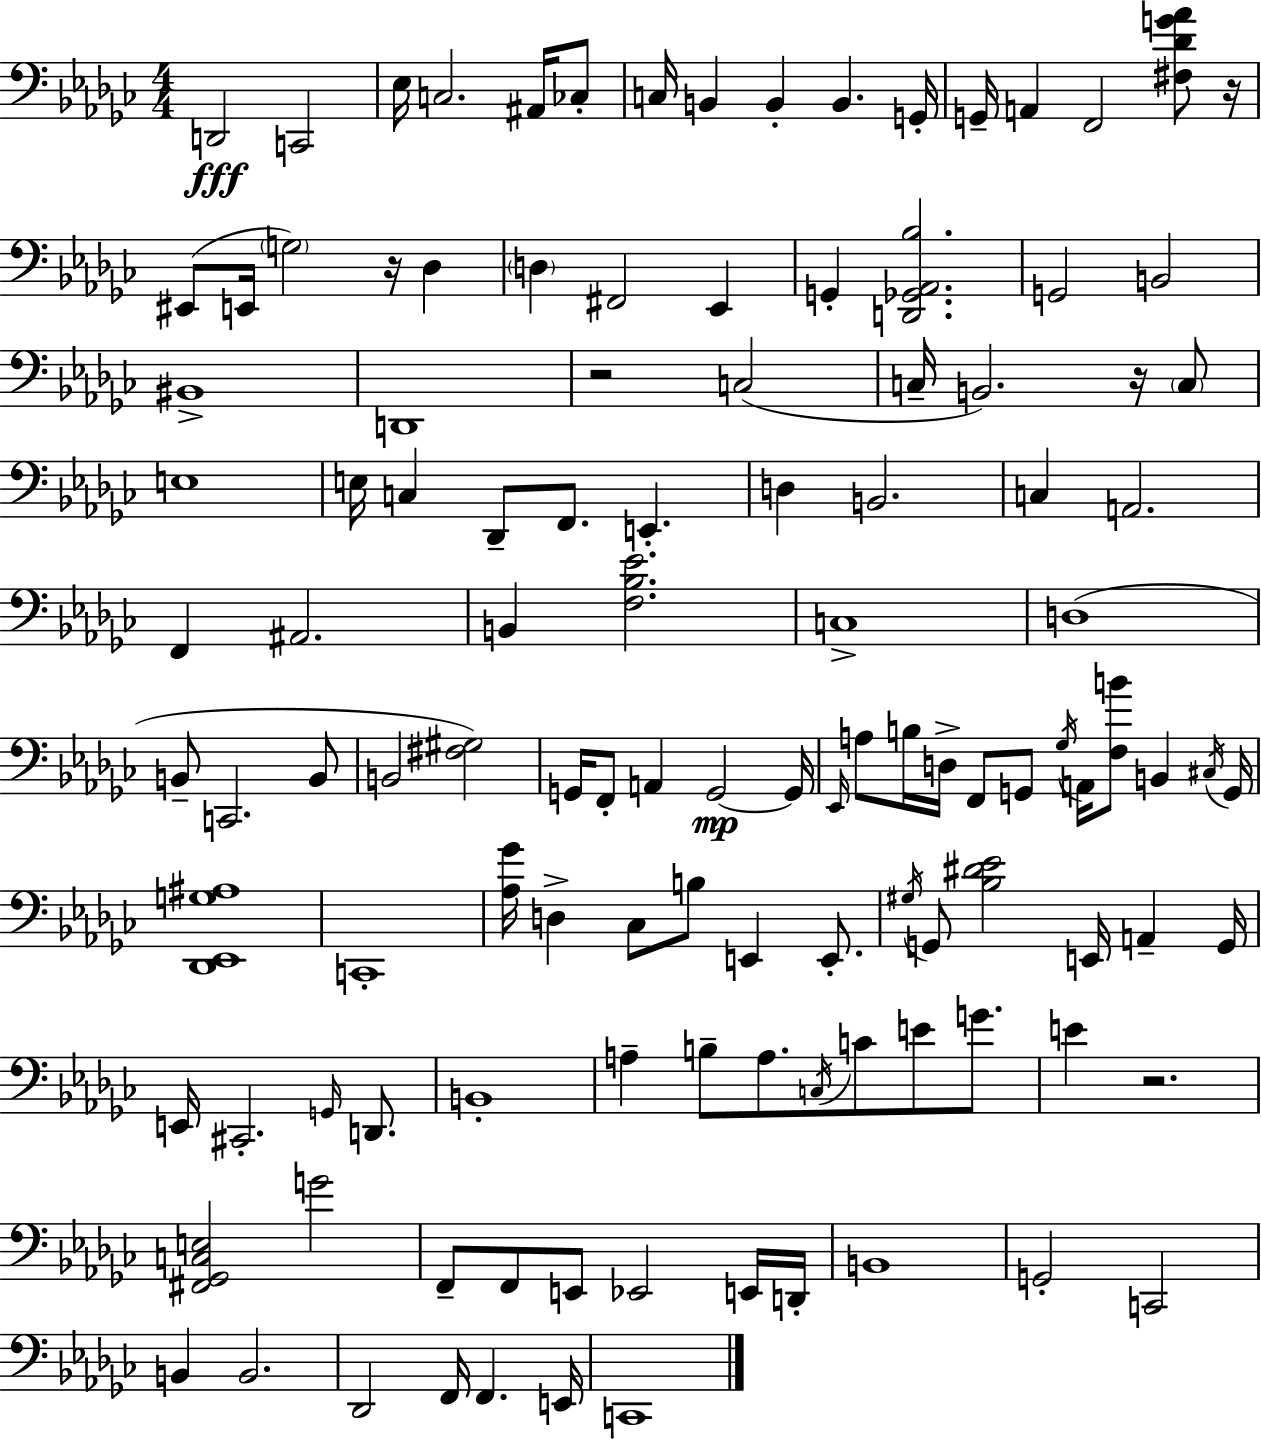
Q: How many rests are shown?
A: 5